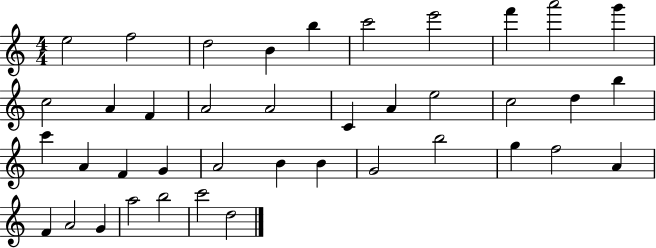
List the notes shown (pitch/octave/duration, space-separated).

E5/h F5/h D5/h B4/q B5/q C6/h E6/h F6/q A6/h G6/q C5/h A4/q F4/q A4/h A4/h C4/q A4/q E5/h C5/h D5/q B5/q C6/q A4/q F4/q G4/q A4/h B4/q B4/q G4/h B5/h G5/q F5/h A4/q F4/q A4/h G4/q A5/h B5/h C6/h D5/h